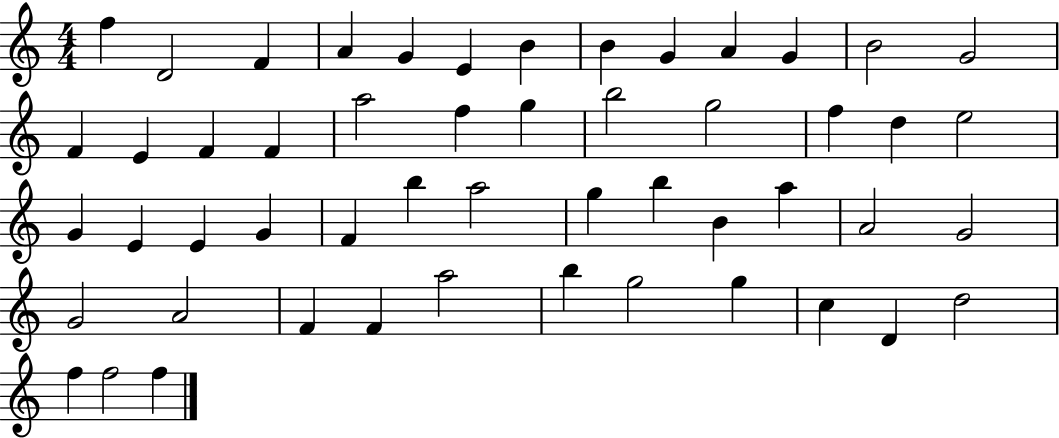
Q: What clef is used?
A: treble